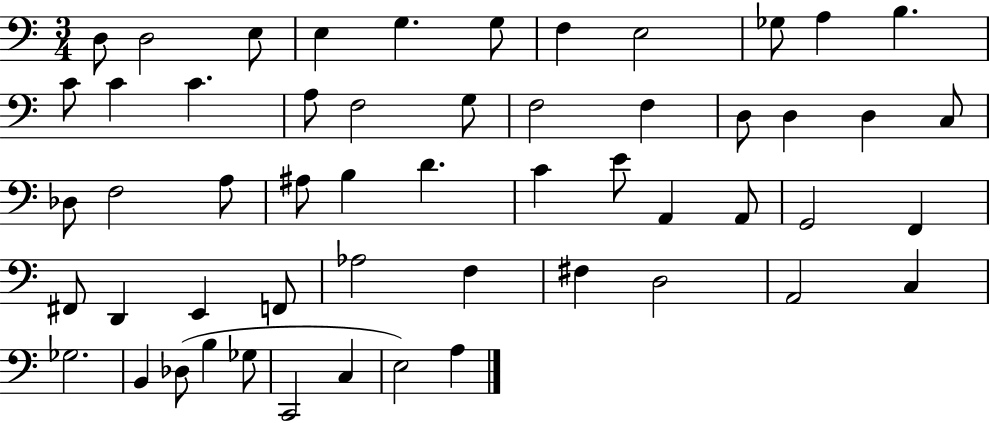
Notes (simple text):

D3/e D3/h E3/e E3/q G3/q. G3/e F3/q E3/h Gb3/e A3/q B3/q. C4/e C4/q C4/q. A3/e F3/h G3/e F3/h F3/q D3/e D3/q D3/q C3/e Db3/e F3/h A3/e A#3/e B3/q D4/q. C4/q E4/e A2/q A2/e G2/h F2/q F#2/e D2/q E2/q F2/e Ab3/h F3/q F#3/q D3/h A2/h C3/q Gb3/h. B2/q Db3/e B3/q Gb3/e C2/h C3/q E3/h A3/q